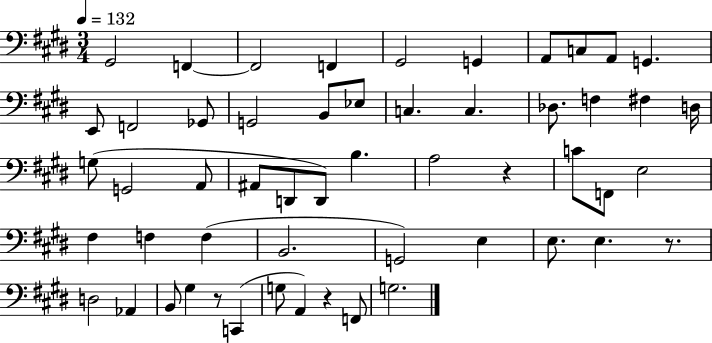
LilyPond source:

{
  \clef bass
  \numericTimeSignature
  \time 3/4
  \key e \major
  \tempo 4 = 132
  gis,2 f,4~ | f,2 f,4 | gis,2 g,4 | a,8 c8 a,8 g,4. | \break e,8 f,2 ges,8 | g,2 b,8 ees8 | c4. c4. | des8. f4 fis4 d16 | \break g8( g,2 a,8 | ais,8 d,8 d,8) b4. | a2 r4 | c'8 f,8 e2 | \break fis4 f4 f4( | b,2. | g,2) e4 | e8. e4. r8. | \break d2 aes,4 | b,8 gis4 r8 c,4( | g8 a,4) r4 f,8 | g2. | \break \bar "|."
}